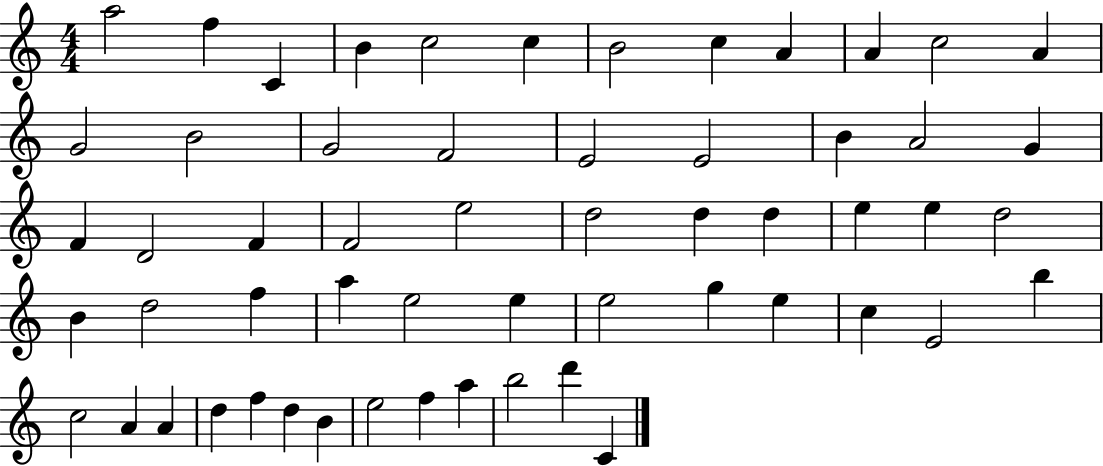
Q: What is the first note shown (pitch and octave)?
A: A5